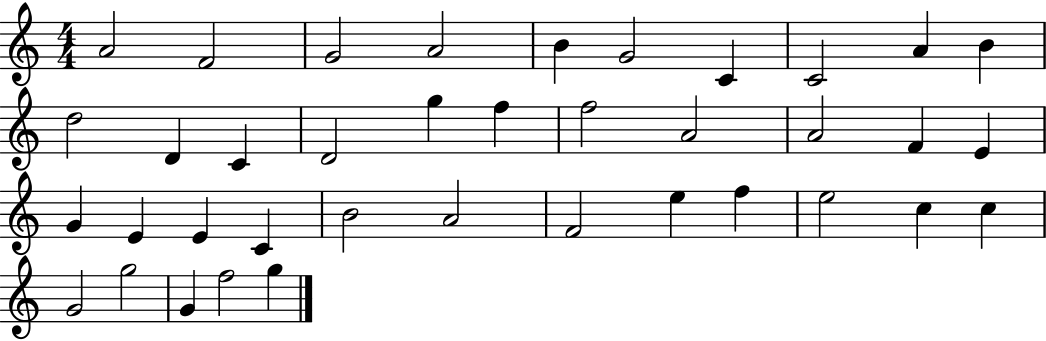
A4/h F4/h G4/h A4/h B4/q G4/h C4/q C4/h A4/q B4/q D5/h D4/q C4/q D4/h G5/q F5/q F5/h A4/h A4/h F4/q E4/q G4/q E4/q E4/q C4/q B4/h A4/h F4/h E5/q F5/q E5/h C5/q C5/q G4/h G5/h G4/q F5/h G5/q